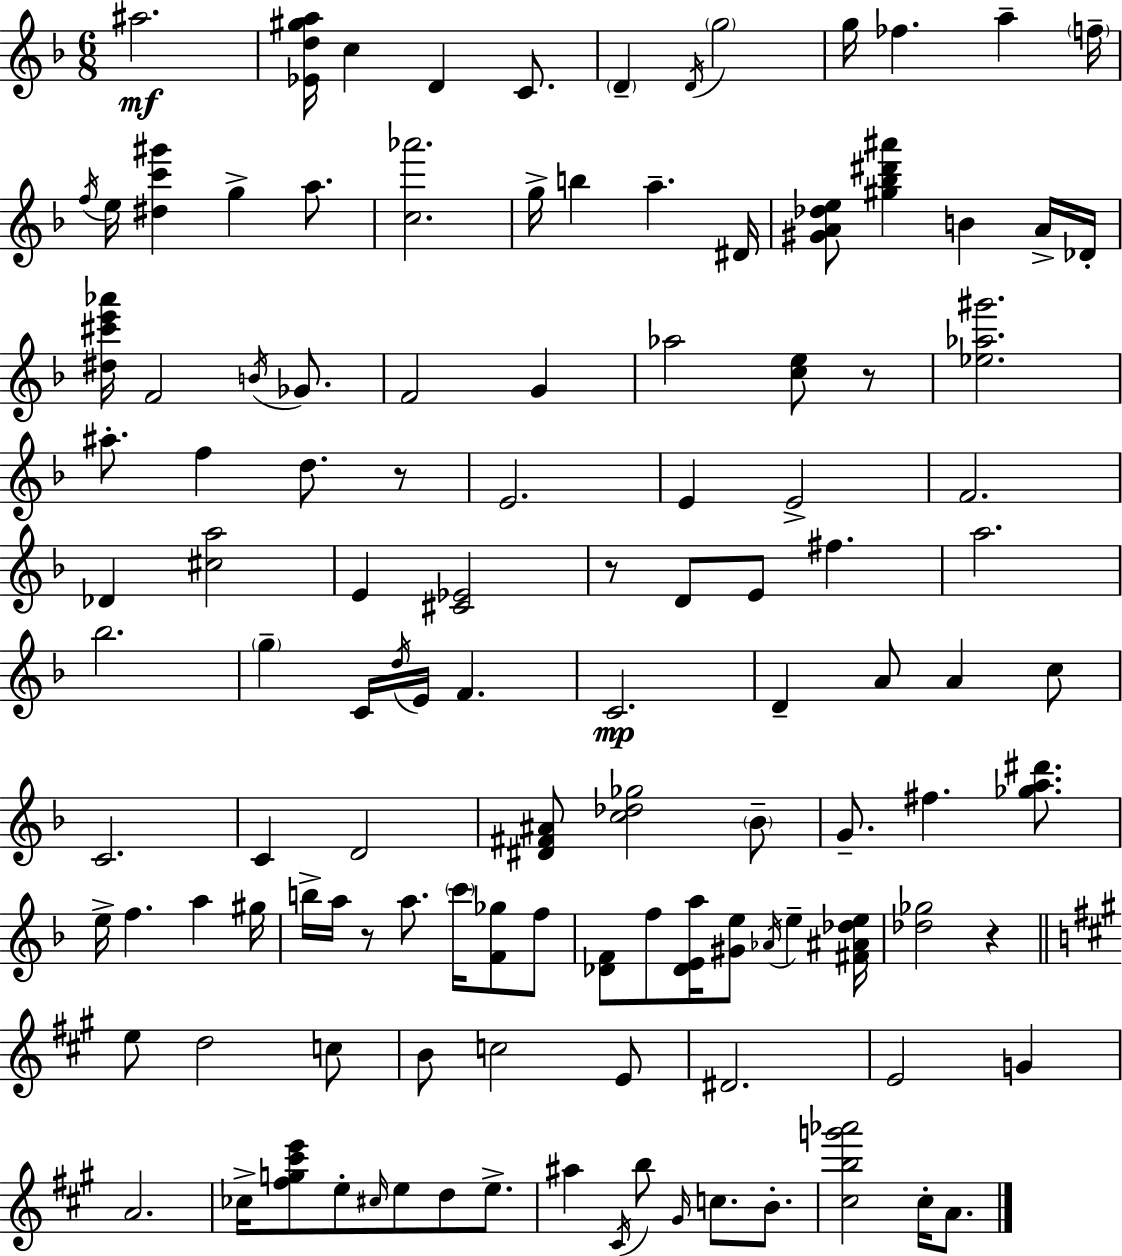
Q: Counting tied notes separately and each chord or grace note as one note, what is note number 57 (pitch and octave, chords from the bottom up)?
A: F4